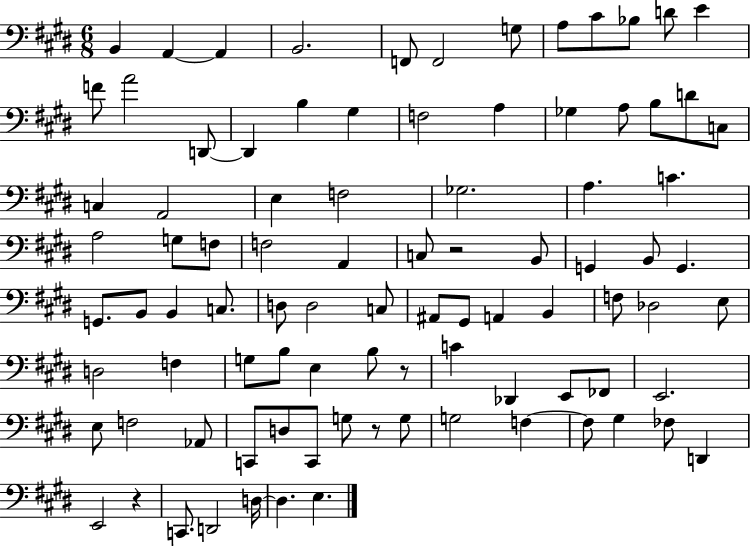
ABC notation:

X:1
T:
M:6/8
L:1/8
K:E clef=bass
B,,2 A,,2- A,,2 | B,,6 | =F,, =F,,4 =G, | A, C _B, =D E2 |
=F A4 =D,,- | =D,,2 B,2 G,2 | =F,4 A,2 | _G,2 A, B, =D =C, |
=C,2 A,,4 | E,2 =F,4 | _G,6 | A,3 =C3 |
A,4 =G, =F, | =F,4 A,,2 | =C, z4 B,, | =G,,2 B,, =G,,3 |
=G,,3/2 B,, B,,2 =C,3/2 | =D, =D,4 =C, | ^A,, G,, =A,,2 B,,2 | =F, _D,4 E, |
=D,4 =F,2 | =G, B, E,2 B, z | =C2 _D,,2 E,, _F,, | E,,6 |
E, =F,4 _A,, | =C,, =D, =C,, =G, z =G, | =G,4 =F,2- | =F, G,2 _F, =D,,2 |
E,,4 z2 | =C,,3/2 =D,,4 =D,/2- | =D,3 E,3 |]